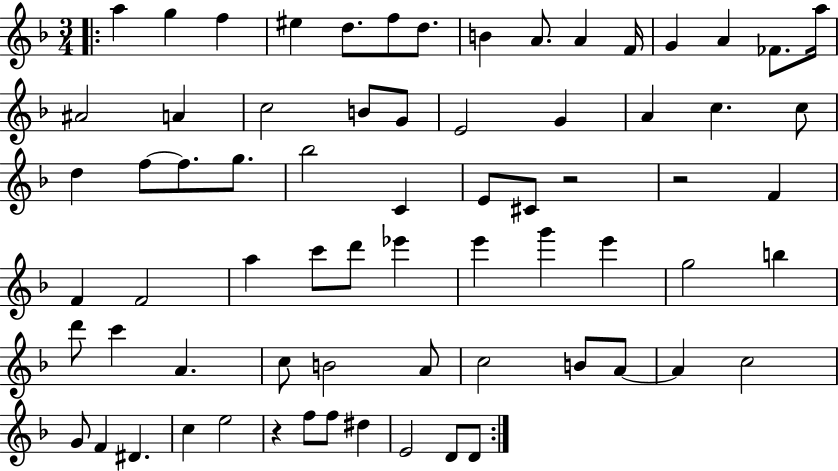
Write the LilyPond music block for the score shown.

{
  \clef treble
  \numericTimeSignature
  \time 3/4
  \key f \major
  \repeat volta 2 { \bar ".|:" a''4 g''4 f''4 | eis''4 d''8. f''8 d''8. | b'4 a'8. a'4 f'16 | g'4 a'4 fes'8. a''16 | \break ais'2 a'4 | c''2 b'8 g'8 | e'2 g'4 | a'4 c''4. c''8 | \break d''4 f''8~ f''8. g''8. | bes''2 c'4 | e'8 cis'8 r2 | r2 f'4 | \break f'4 f'2 | a''4 c'''8 d'''8 ees'''4 | e'''4 g'''4 e'''4 | g''2 b''4 | \break d'''8 c'''4 a'4. | c''8 b'2 a'8 | c''2 b'8 a'8~ | a'4 c''2 | \break g'8 f'4 dis'4. | c''4 e''2 | r4 f''8 f''8 dis''4 | e'2 d'8 d'8 | \break }
}